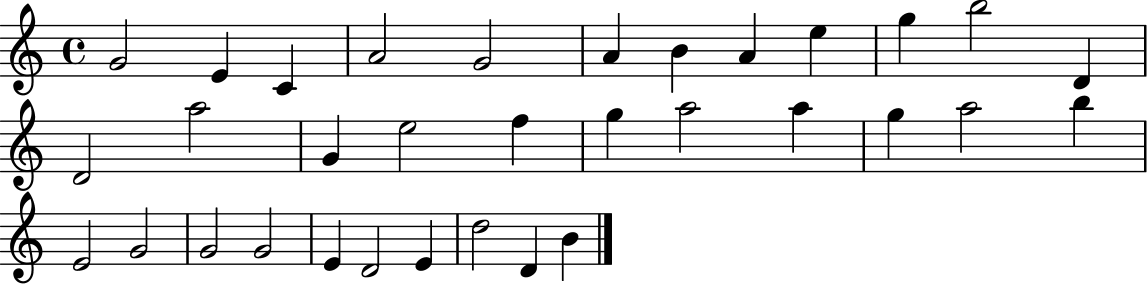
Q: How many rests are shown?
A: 0